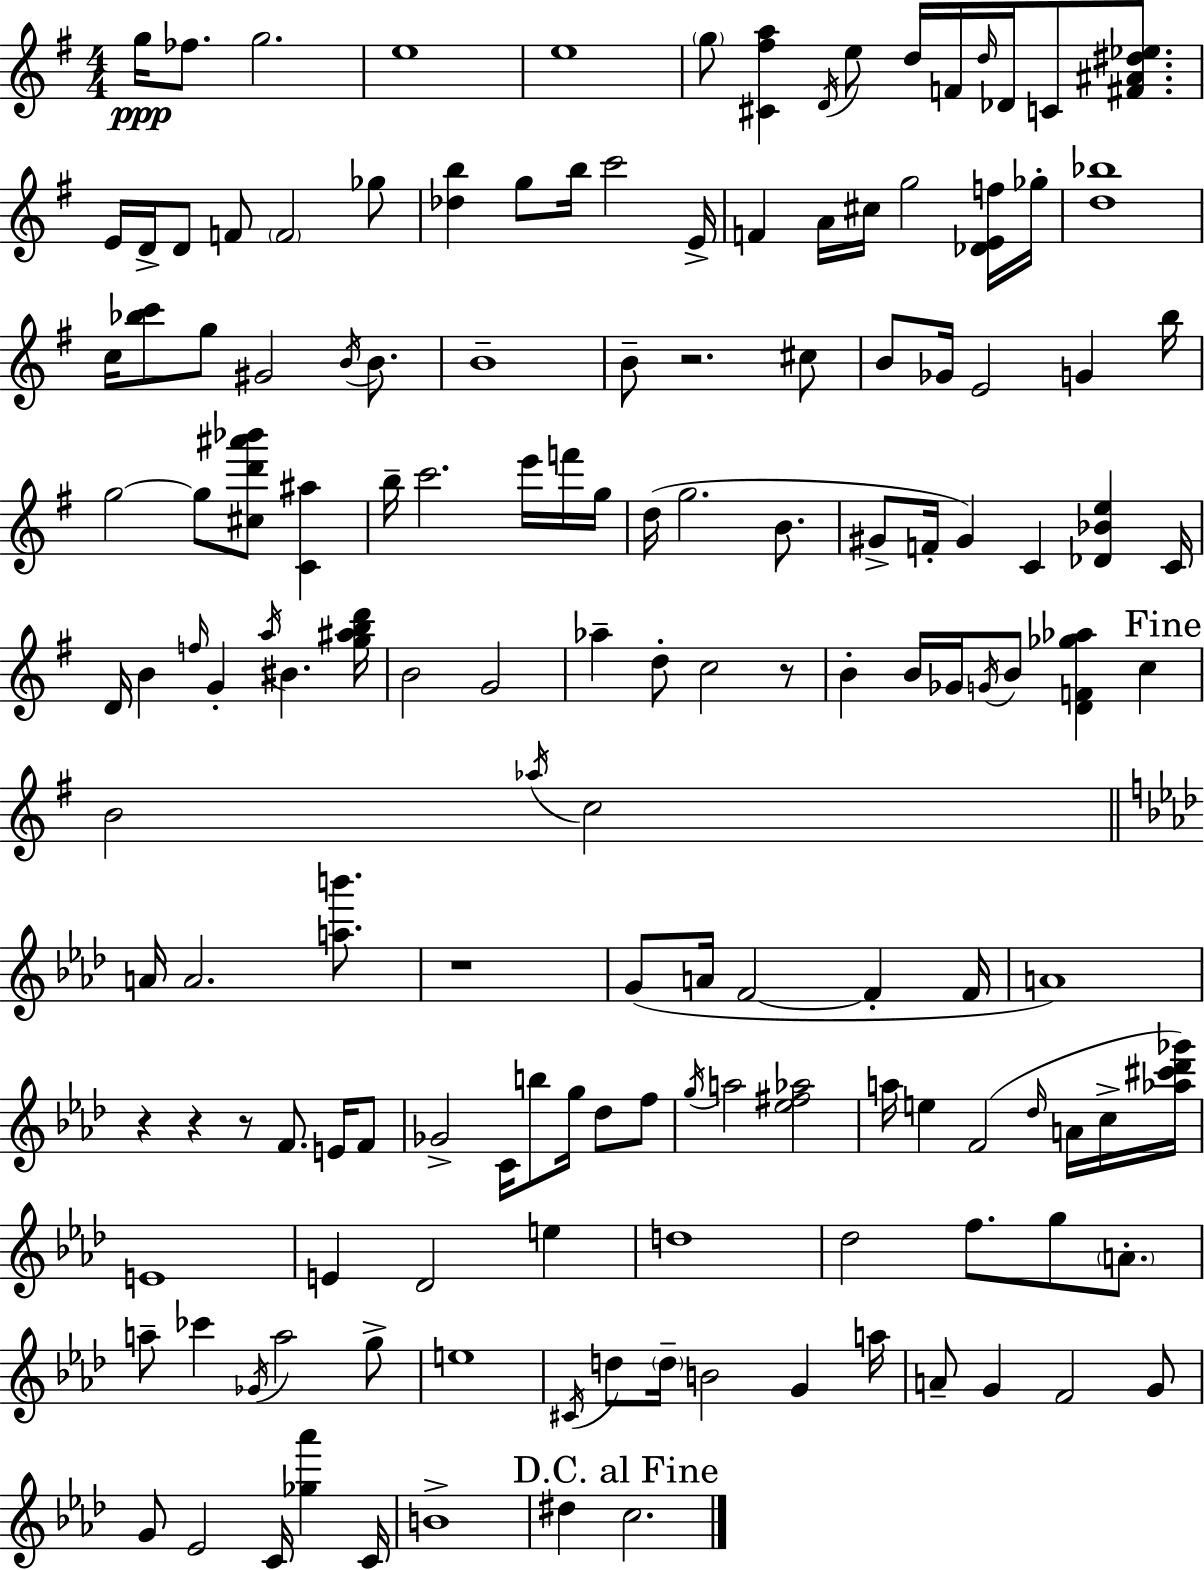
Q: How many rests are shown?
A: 6